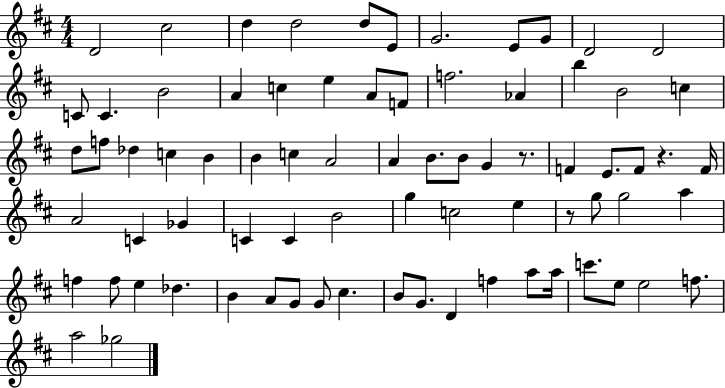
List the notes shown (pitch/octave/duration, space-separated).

D4/h C#5/h D5/q D5/h D5/e E4/e G4/h. E4/e G4/e D4/h D4/h C4/e C4/q. B4/h A4/q C5/q E5/q A4/e F4/e F5/h. Ab4/q B5/q B4/h C5/q D5/e F5/e Db5/q C5/q B4/q B4/q C5/q A4/h A4/q B4/e. B4/e G4/q R/e. F4/q E4/e. F4/e R/q. F4/s A4/h C4/q Gb4/q C4/q C4/q B4/h G5/q C5/h E5/q R/e G5/e G5/h A5/q F5/q F5/e E5/q Db5/q. B4/q A4/e G4/e G4/e C#5/q. B4/e G4/e. D4/q F5/q A5/e A5/s C6/e. E5/e E5/h F5/e. A5/h Gb5/h